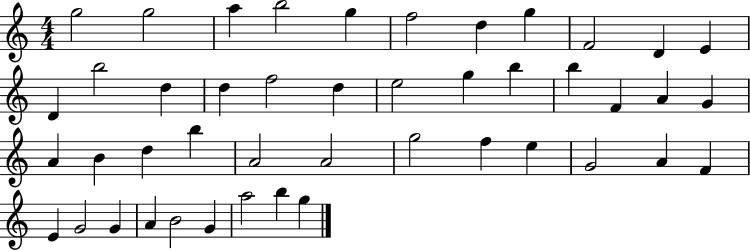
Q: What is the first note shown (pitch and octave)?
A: G5